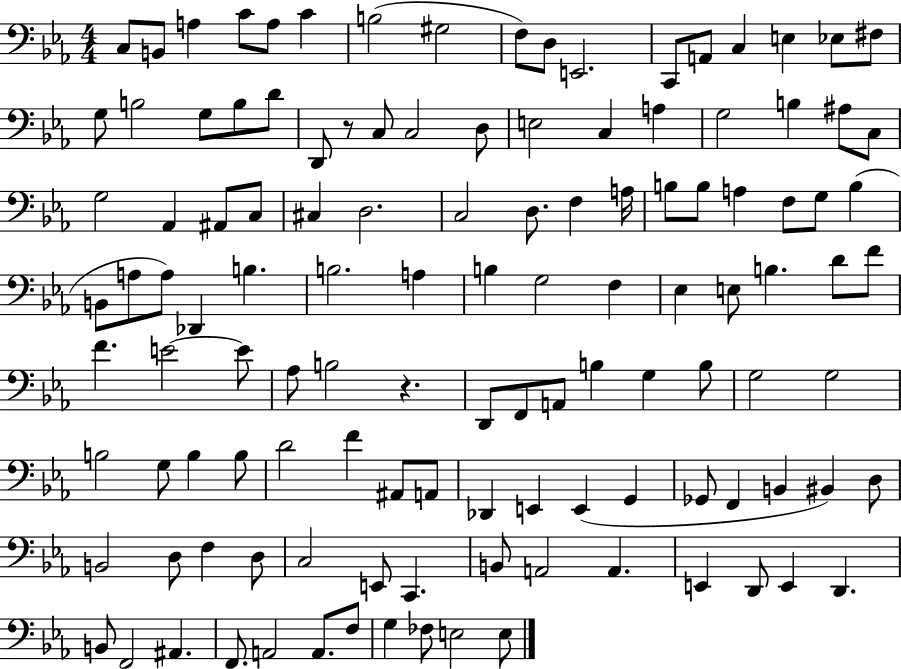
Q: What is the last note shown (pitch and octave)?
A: E3